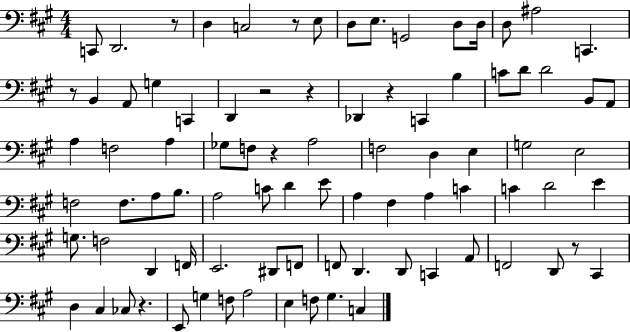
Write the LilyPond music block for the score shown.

{
  \clef bass
  \numericTimeSignature
  \time 4/4
  \key a \major
  c,8 d,2. r8 | d4 c2 r8 e8 | d8 e8. g,2 d8 d16 | d8 ais2 c,4. | \break r8 b,4 a,8 g4 c,4 | d,4 r2 r4 | des,4 r4 c,4 b4 | c'8 d'8 d'2 b,8 a,8 | \break a4 f2 a4 | ges8 f8 r4 a2 | f2 d4 e4 | g2 e2 | \break f2 f8. a8 b8. | a2 c'8 d'4 e'8 | a4 fis4 a4 c'4 | c'4 d'2 e'4 | \break g8. f2 d,4 f,16 | e,2. dis,8 f,8 | f,8 d,4. d,8 c,4 a,8 | f,2 d,8 r8 cis,4 | \break d4 cis4 ces8 r4. | e,8 g4 f8 a2 | e4 f8 gis4. c4 | \bar "|."
}